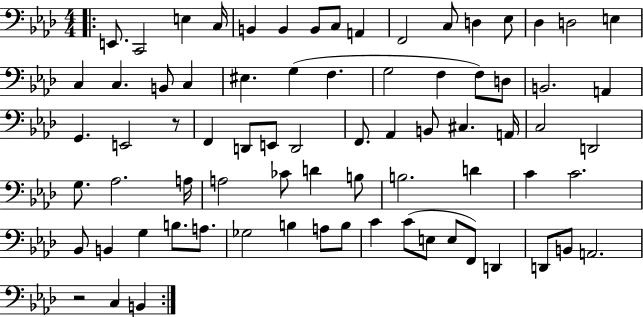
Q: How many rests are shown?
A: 2